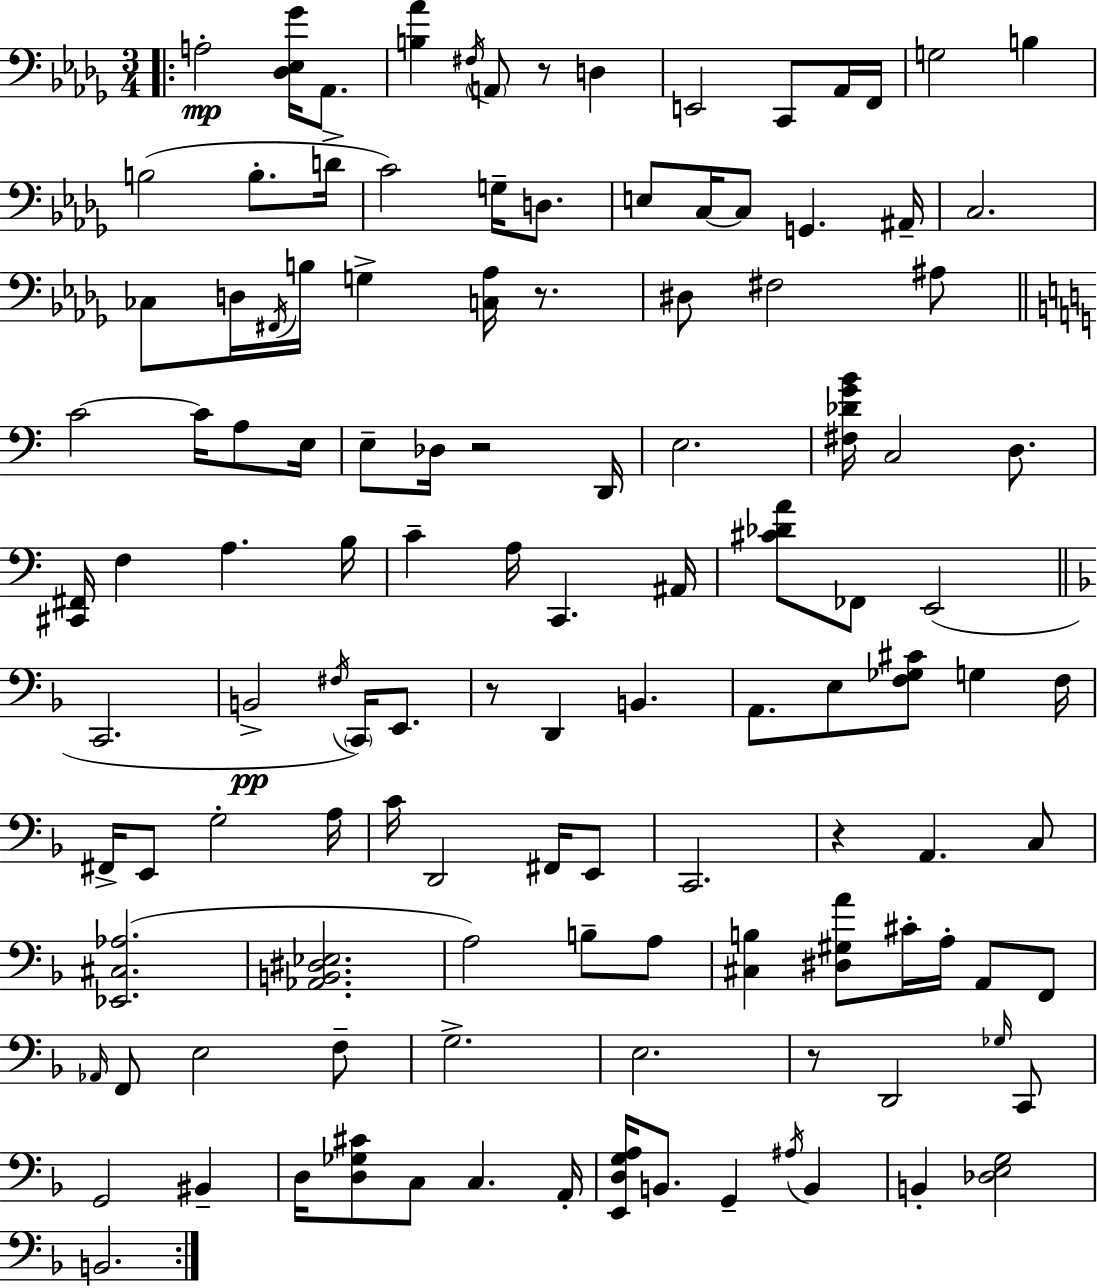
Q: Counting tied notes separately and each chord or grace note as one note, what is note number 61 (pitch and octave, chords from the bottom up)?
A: E2